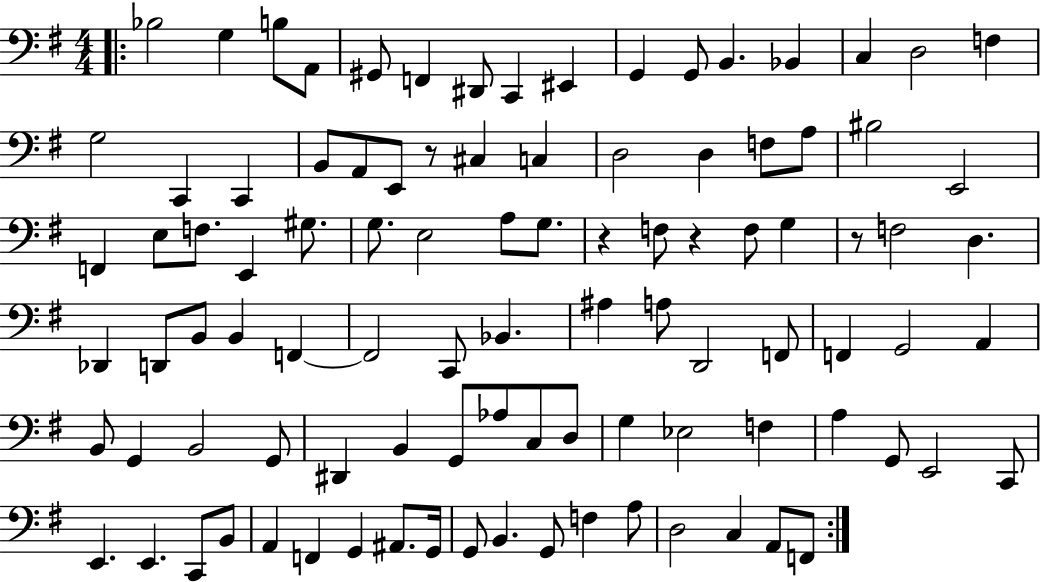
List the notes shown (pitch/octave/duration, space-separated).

Bb3/h G3/q B3/e A2/e G#2/e F2/q D#2/e C2/q E#2/q G2/q G2/e B2/q. Bb2/q C3/q D3/h F3/q G3/h C2/q C2/q B2/e A2/e E2/e R/e C#3/q C3/q D3/h D3/q F3/e A3/e B#3/h E2/h F2/q E3/e F3/e. E2/q G#3/e. G3/e. E3/h A3/e G3/e. R/q F3/e R/q F3/e G3/q R/e F3/h D3/q. Db2/q D2/e B2/e B2/q F2/q F2/h C2/e Bb2/q. A#3/q A3/e D2/h F2/e F2/q G2/h A2/q B2/e G2/q B2/h G2/e D#2/q B2/q G2/e Ab3/e C3/e D3/e G3/q Eb3/h F3/q A3/q G2/e E2/h C2/e E2/q. E2/q. C2/e B2/e A2/q F2/q G2/q A#2/e. G2/s G2/e B2/q. G2/e F3/q A3/e D3/h C3/q A2/e F2/e